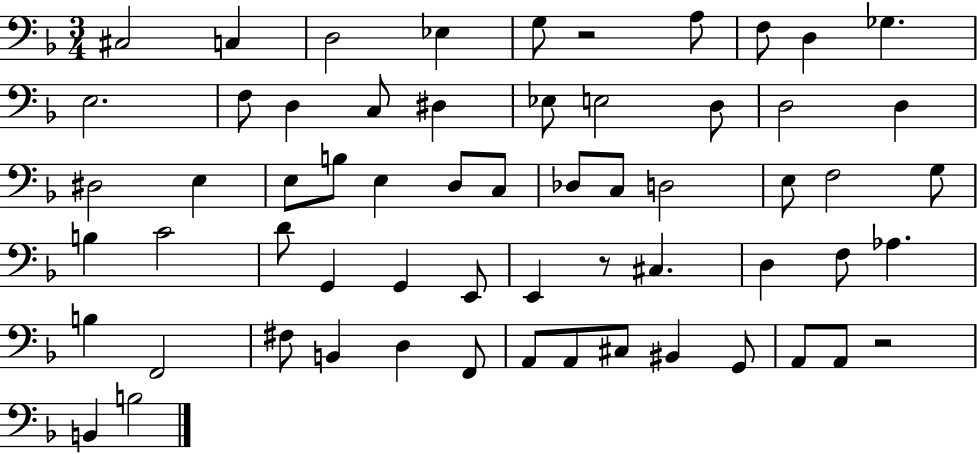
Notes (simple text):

C#3/h C3/q D3/h Eb3/q G3/e R/h A3/e F3/e D3/q Gb3/q. E3/h. F3/e D3/q C3/e D#3/q Eb3/e E3/h D3/e D3/h D3/q D#3/h E3/q E3/e B3/e E3/q D3/e C3/e Db3/e C3/e D3/h E3/e F3/h G3/e B3/q C4/h D4/e G2/q G2/q E2/e E2/q R/e C#3/q. D3/q F3/e Ab3/q. B3/q F2/h F#3/e B2/q D3/q F2/e A2/e A2/e C#3/e B#2/q G2/e A2/e A2/e R/h B2/q B3/h